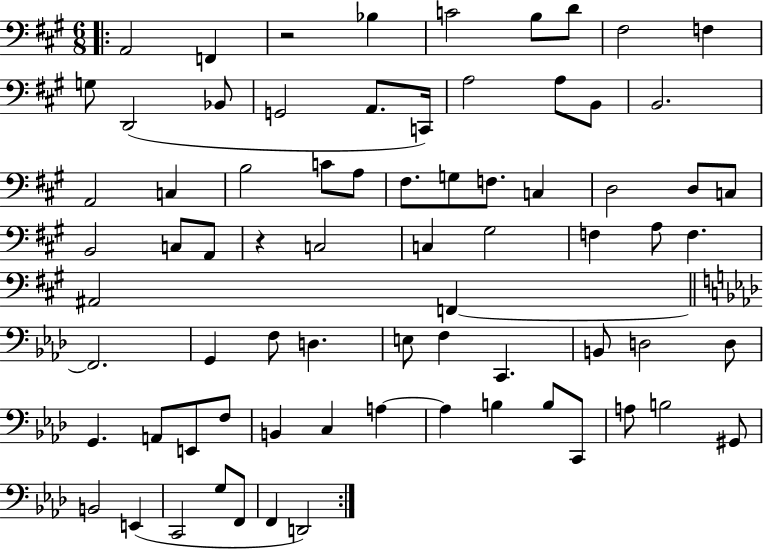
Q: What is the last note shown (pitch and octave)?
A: D2